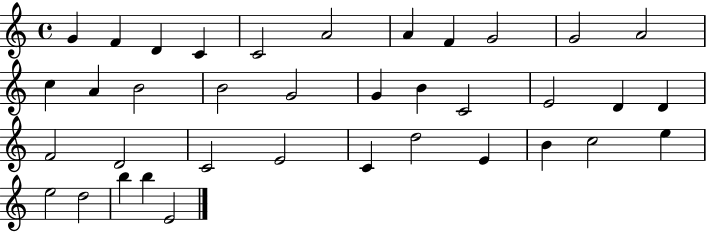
G4/q F4/q D4/q C4/q C4/h A4/h A4/q F4/q G4/h G4/h A4/h C5/q A4/q B4/h B4/h G4/h G4/q B4/q C4/h E4/h D4/q D4/q F4/h D4/h C4/h E4/h C4/q D5/h E4/q B4/q C5/h E5/q E5/h D5/h B5/q B5/q E4/h